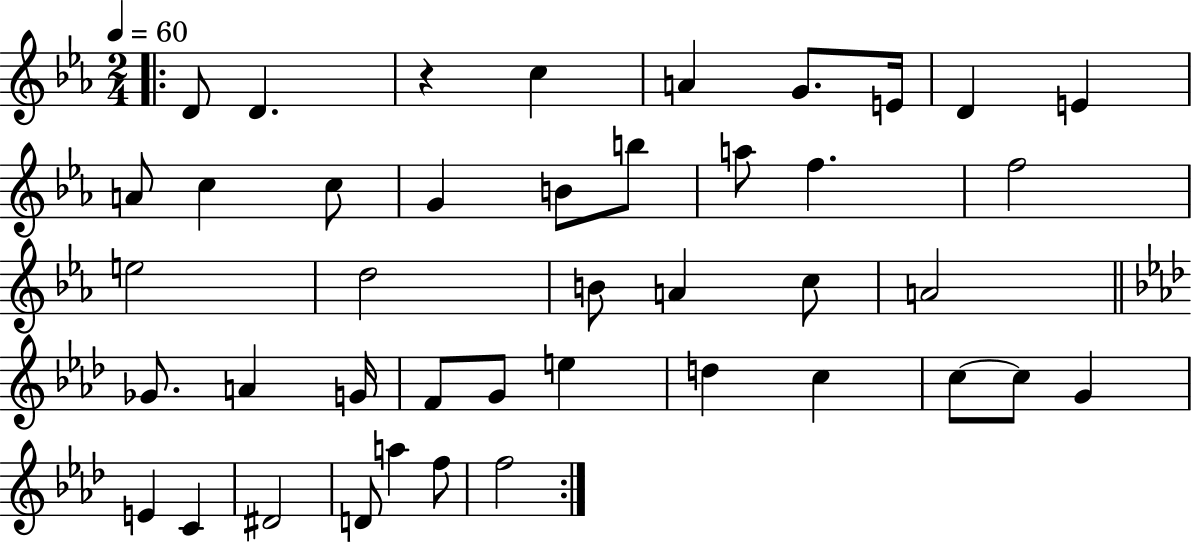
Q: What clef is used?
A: treble